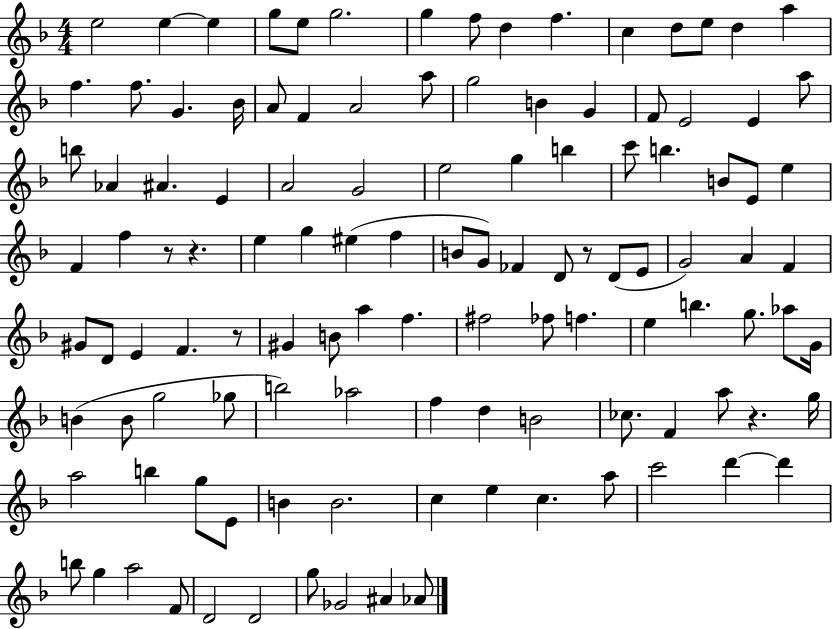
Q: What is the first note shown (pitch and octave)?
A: E5